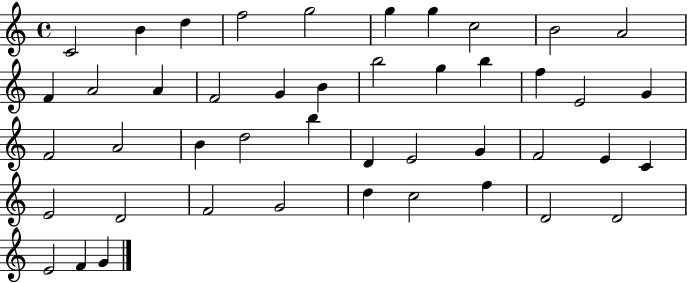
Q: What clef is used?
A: treble